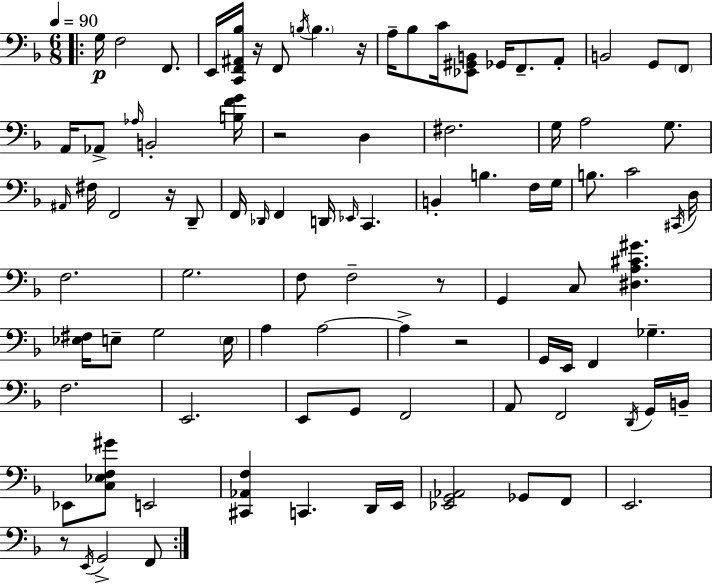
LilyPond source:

{
  \clef bass
  \numericTimeSignature
  \time 6/8
  \key f \major
  \tempo 4 = 90
  \repeat volta 2 { \bar ".|:" g16\p f2 f,8. | e,16 <c, f, ais, bes>16 r16 f,8 \acciaccatura { b16 } \parenthesize b4. r16 | a16-- bes8 c'16 <ees, gis, b,>8 ges,16 f,8.-- a,8-. | b,2 g,8 \parenthesize f,8 | \break a,16 aes,8-> \grace { aes16 } b,2-. <b f' g'>16 | r2 d4 | fis2. | g16 a2 g8. | \break \grace { ais,16 } fis16 f,2 r16 d,8-- | f,16 \grace { des,16 } f,4 d,16 \grace { ees,16 } c,4. | b,4-. b4. f16 g16 | b8. c'2 \acciaccatura { cis,16 } d16 | \break f2. | g2. | f8 f2-- r8 | g,4 c8 <dis a cis' gis'>4. | \break <ees fis>16 e8-- g2 \parenthesize e16 | a4 a2~ | a4-> r2 | g,16 e,16 f,4 ges4.-- | \break f2. | e,2. | e,8 g,8 f,2 | a,8 f,2 \acciaccatura { d,16 } g,16 b,16-- | \break ees,8 <c ees f gis'>8 e,2 | <cis, aes, f>4 c,4. d,16 e,16 | <ees, g, aes,>2 ges,8 f,8 | e,2. | \break r8 \acciaccatura { e,16 } g,2-> f,8 | }
}